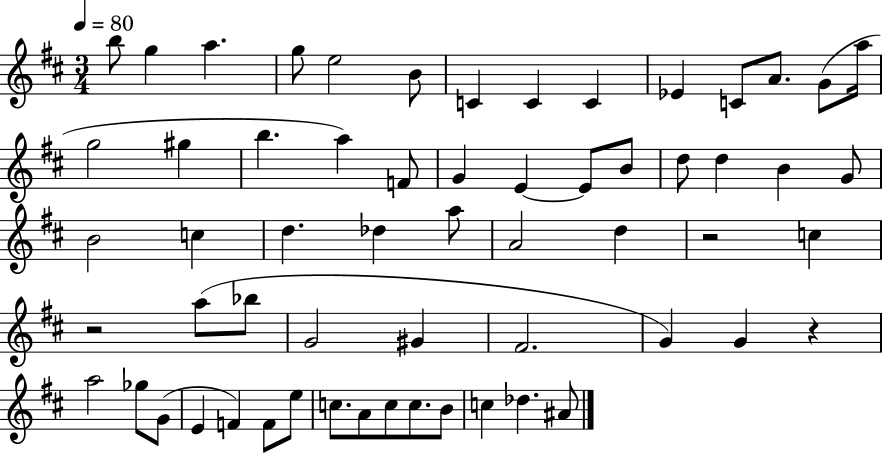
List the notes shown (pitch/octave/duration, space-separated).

B5/e G5/q A5/q. G5/e E5/h B4/e C4/q C4/q C4/q Eb4/q C4/e A4/e. G4/e A5/s G5/h G#5/q B5/q. A5/q F4/e G4/q E4/q E4/e B4/e D5/e D5/q B4/q G4/e B4/h C5/q D5/q. Db5/q A5/e A4/h D5/q R/h C5/q R/h A5/e Bb5/e G4/h G#4/q F#4/h. G4/q G4/q R/q A5/h Gb5/e G4/e E4/q F4/q F4/e E5/e C5/e. A4/e C5/e C5/e. B4/e C5/q Db5/q. A#4/e